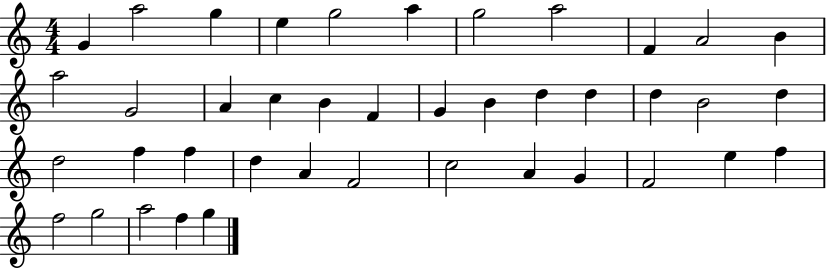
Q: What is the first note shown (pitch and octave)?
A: G4